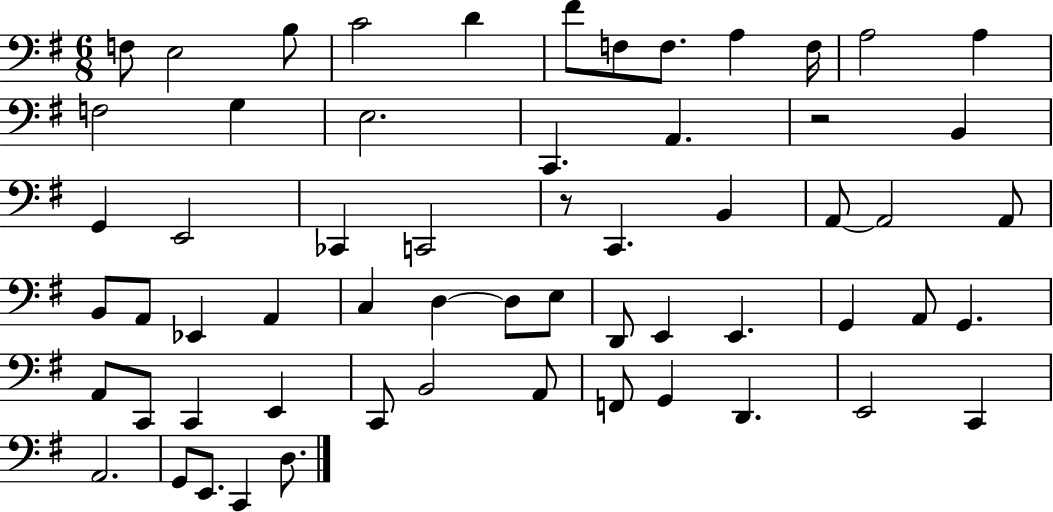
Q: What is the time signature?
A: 6/8